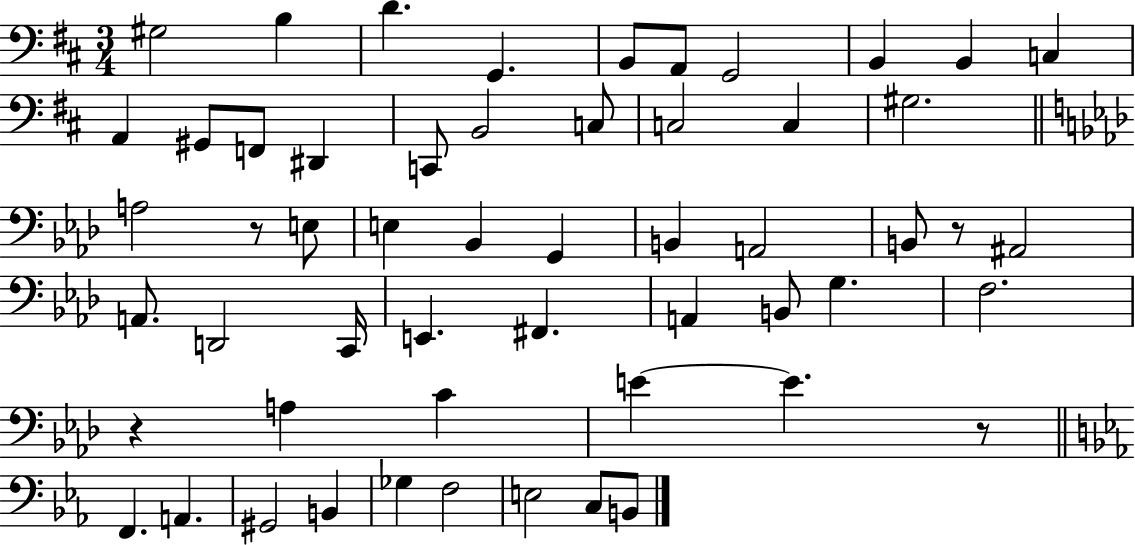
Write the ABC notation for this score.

X:1
T:
M:3/4
L:1/8
K:D clef=bass
^G,4 B,2 | D3 G,,3 | B,, A,, G,,4 | B,,2 B,,2 =C,2 |
A,,2 ^G,, =F,, ^D,,2 | =C,, B,,4 =C, | =C,4 =C,2 | ^G,6 ||
K:Fm clef=bass
=A,4 z =E, | =E,2 B,,2 G,,2 | =B,,2 =A,,4 | =B,, z ^A,,4 |
=A,,3/2 =D,,4 C,,/2 | =E,,3 ^F,,3 | =A,,2 =B,, G,3 | F,6 |
z2 =A,2 C2 | =E2- =E3 z ||
K:Eb clef=bass
F,,3 =A,,3 | ^G,,4 =B,,2 | _G,2 F,4 | =E,4 C, =B,, |]